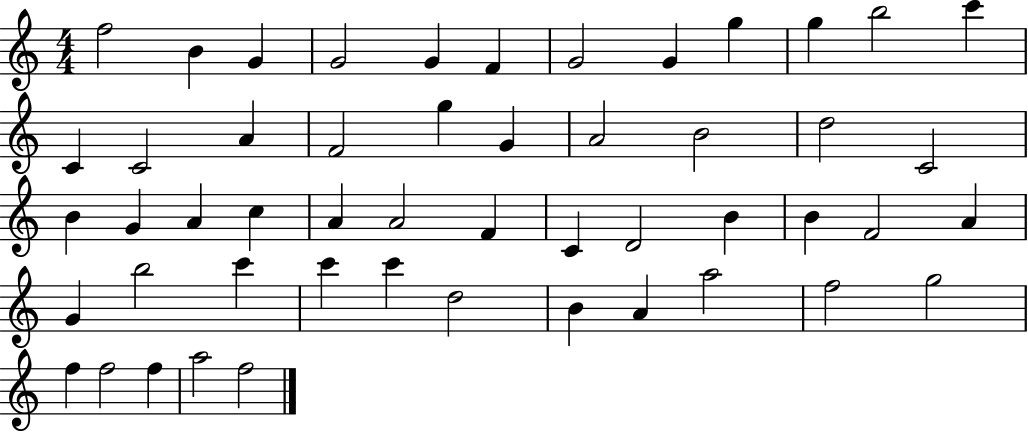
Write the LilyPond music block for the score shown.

{
  \clef treble
  \numericTimeSignature
  \time 4/4
  \key c \major
  f''2 b'4 g'4 | g'2 g'4 f'4 | g'2 g'4 g''4 | g''4 b''2 c'''4 | \break c'4 c'2 a'4 | f'2 g''4 g'4 | a'2 b'2 | d''2 c'2 | \break b'4 g'4 a'4 c''4 | a'4 a'2 f'4 | c'4 d'2 b'4 | b'4 f'2 a'4 | \break g'4 b''2 c'''4 | c'''4 c'''4 d''2 | b'4 a'4 a''2 | f''2 g''2 | \break f''4 f''2 f''4 | a''2 f''2 | \bar "|."
}